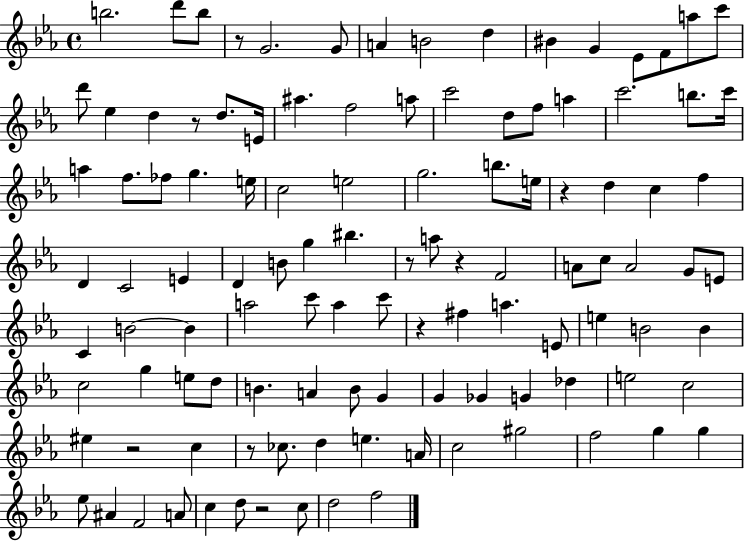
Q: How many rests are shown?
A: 9